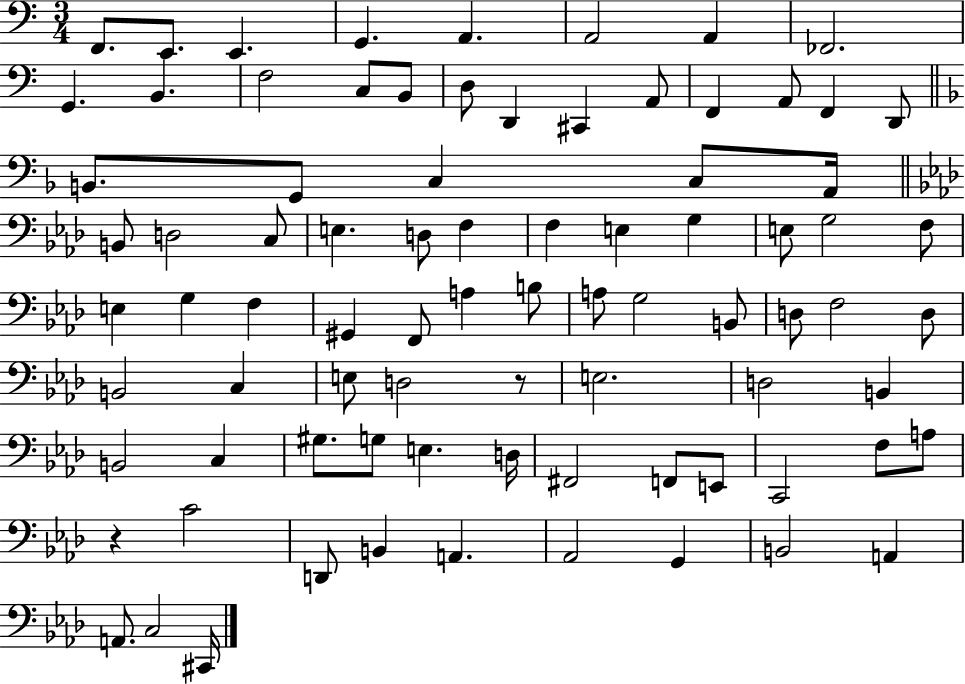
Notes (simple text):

F2/e. E2/e. E2/q. G2/q. A2/q. A2/h A2/q Fb2/h. G2/q. B2/q. F3/h C3/e B2/e D3/e D2/q C#2/q A2/e F2/q A2/e F2/q D2/e B2/e. G2/e C3/q C3/e A2/s B2/e D3/h C3/e E3/q. D3/e F3/q F3/q E3/q G3/q E3/e G3/h F3/e E3/q G3/q F3/q G#2/q F2/e A3/q B3/e A3/e G3/h B2/e D3/e F3/h D3/e B2/h C3/q E3/e D3/h R/e E3/h. D3/h B2/q B2/h C3/q G#3/e. G3/e E3/q. D3/s F#2/h F2/e E2/e C2/h F3/e A3/e R/q C4/h D2/e B2/q A2/q. Ab2/h G2/q B2/h A2/q A2/e. C3/h C#2/s